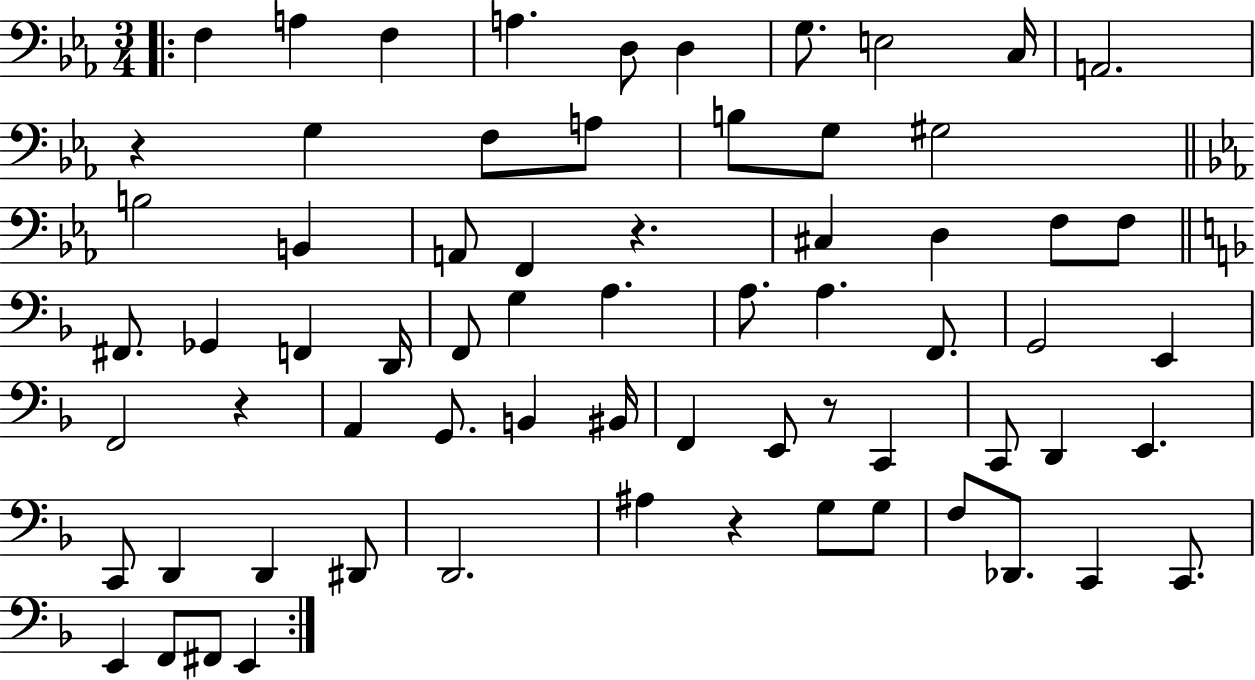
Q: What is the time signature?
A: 3/4